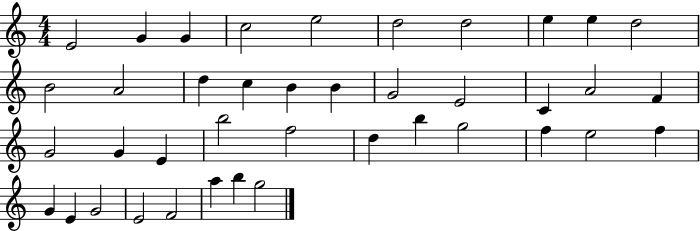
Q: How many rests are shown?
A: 0